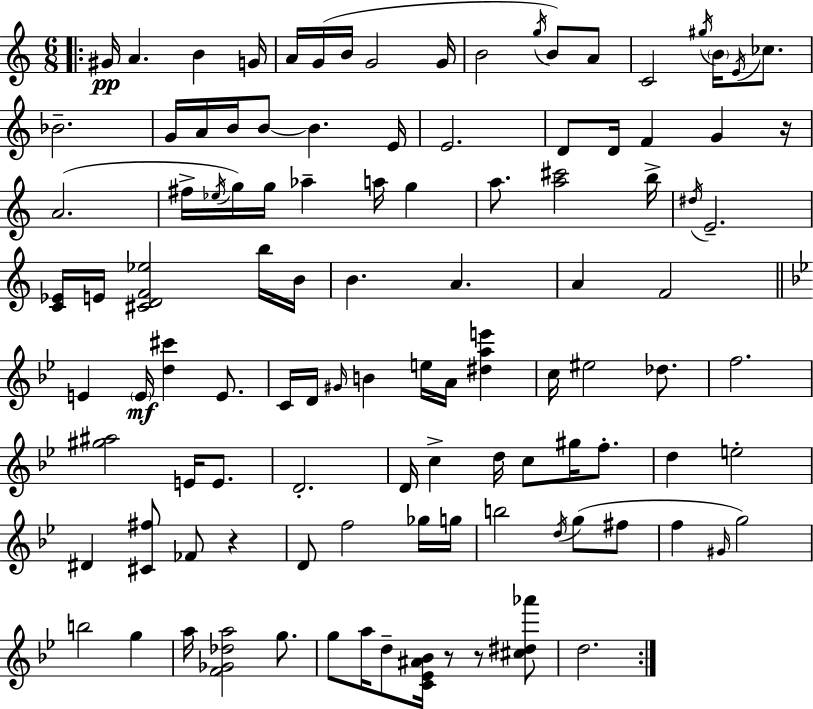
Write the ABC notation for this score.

X:1
T:
M:6/8
L:1/8
K:C
|: !pp!^G/2 A3 B2 =G/2 | A/2 (G/2 B/2 G4 G/2 | B4 {/g/2} B) A | C4 {/^g/2} B/2 {/E/2} _c3/2 |
!tenuto!_B6 | G/2 A/2 B/2 B- B3 E/2 | E6 | D D/2 F2 G2 z/2 |
(A6 | !accent!^f/2 {/_e/2} g/2) g/2 !tenuto!_a2 =a/2 g2 | a3/2 [a^c']4 !accent!b/2 | {/^d/2} !tenuto!E6 |
[C_E]/2 =E/2 [^CDF_e]4 b/2 B/2 | B3 A3 | A2 F4 ||
K:Bb
=E2 !mf!=E/2 [d^c']2 =E3/2 | C/2 D/2 {^G/2} =B2 =e/2 A/2 [^da=e']2 | c/2 ^e4 _d3/2 | f6 |
[^g^a]4 =E/2 =E3/2 | .D6 | D/2 !accent!c2 d/2 c ^g/2 .f3/2 | d2 .=e4 |
^D2 [^C^f] _F z2 | D f4 _g/2 =g/2 | =b4 {/d/2} (g ^f | f2 {^G/2} =g4) |
=b4 g2 | a/2 [F_G_da]4 =g3/2 | g a/2 !tenuto!d [CE^AB]/2 z z [^c^d_a'] | d6 :|